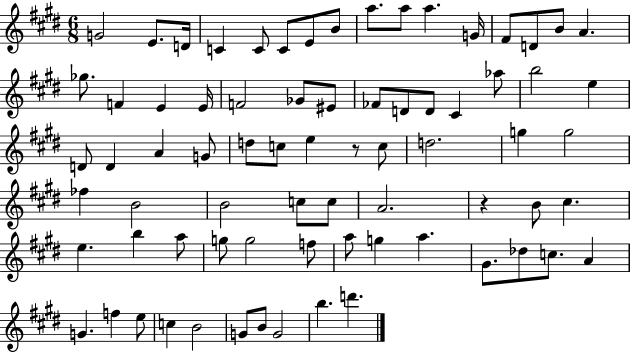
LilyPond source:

{
  \clef treble
  \numericTimeSignature
  \time 6/8
  \key e \major
  g'2 e'8. d'16 | c'4 c'8 c'8 e'8 b'8 | a''8. a''8 a''4. g'16 | fis'8 d'8 b'8 a'4. | \break ges''8. f'4 e'4 e'16 | f'2 ges'8 eis'8 | fes'8 d'8 d'8 cis'4 aes''8 | b''2 e''4 | \break d'8 d'4 a'4 g'8 | d''8 c''8 e''4 r8 c''8 | d''2. | g''4 g''2 | \break fes''4 b'2 | b'2 c''8 c''8 | a'2. | r4 b'8 cis''4. | \break e''4. b''4 a''8 | g''8 g''2 f''8 | a''8 g''4 a''4. | gis'8. des''8 c''8. a'4 | \break g'4. f''4 e''8 | c''4 b'2 | g'8 b'8 g'2 | b''4. d'''4. | \break \bar "|."
}